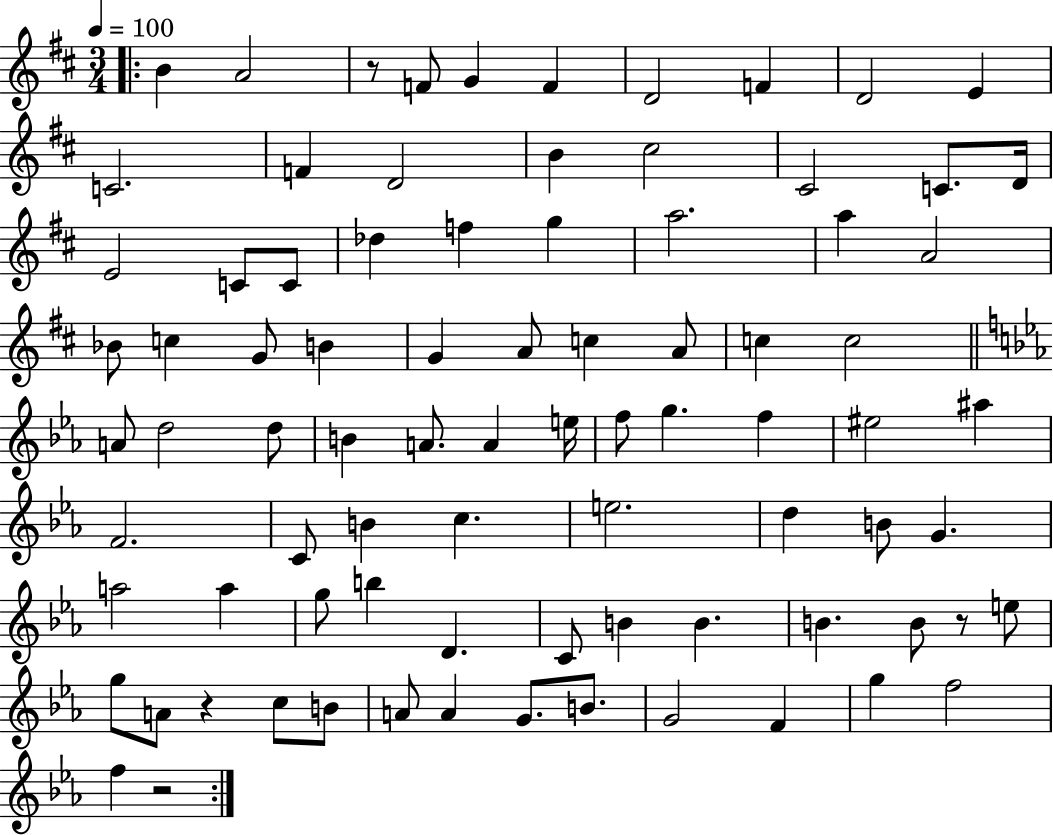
B4/q A4/h R/e F4/e G4/q F4/q D4/h F4/q D4/h E4/q C4/h. F4/q D4/h B4/q C#5/h C#4/h C4/e. D4/s E4/h C4/e C4/e Db5/q F5/q G5/q A5/h. A5/q A4/h Bb4/e C5/q G4/e B4/q G4/q A4/e C5/q A4/e C5/q C5/h A4/e D5/h D5/e B4/q A4/e. A4/q E5/s F5/e G5/q. F5/q E#5/h A#5/q F4/h. C4/e B4/q C5/q. E5/h. D5/q B4/e G4/q. A5/h A5/q G5/e B5/q D4/q. C4/e B4/q B4/q. B4/q. B4/e R/e E5/e G5/e A4/e R/q C5/e B4/e A4/e A4/q G4/e. B4/e. G4/h F4/q G5/q F5/h F5/q R/h